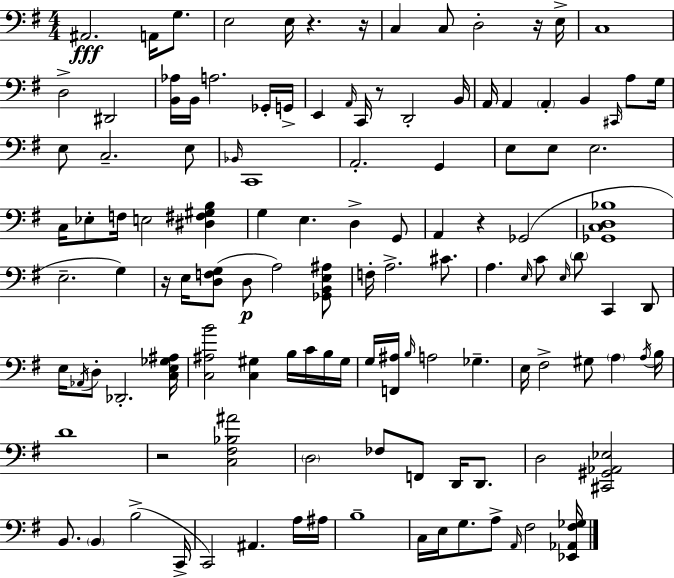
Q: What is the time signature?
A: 4/4